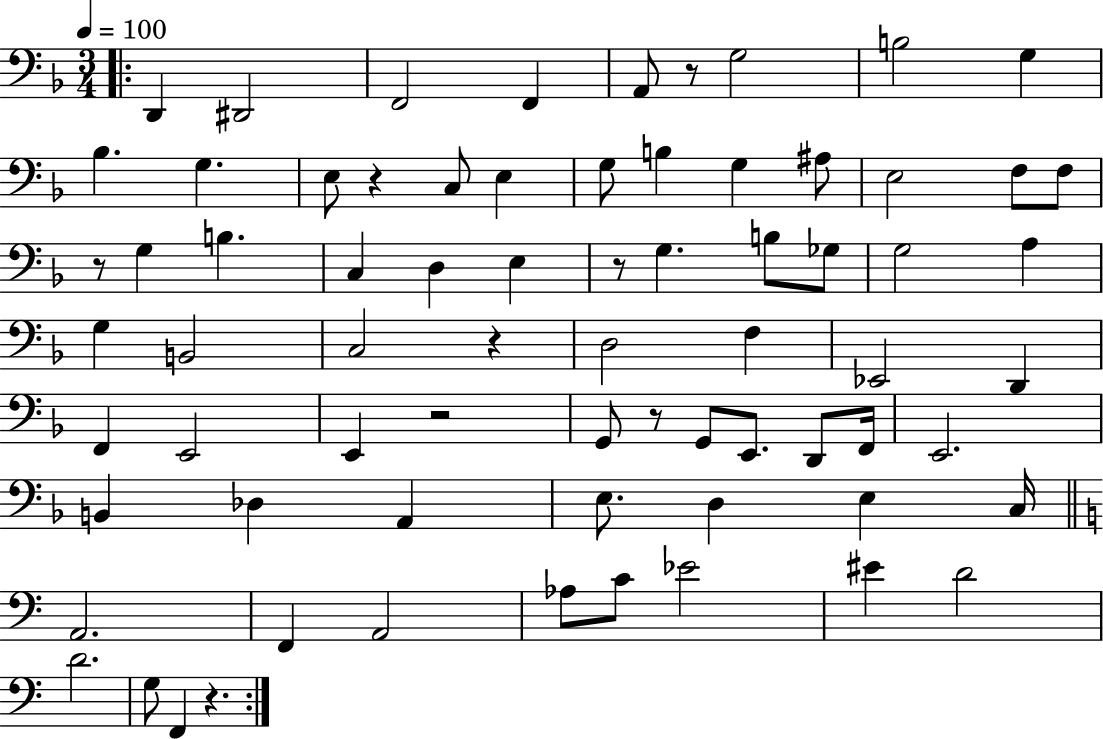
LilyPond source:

{
  \clef bass
  \numericTimeSignature
  \time 3/4
  \key f \major
  \tempo 4 = 100
  \repeat volta 2 { \bar ".|:" d,4 dis,2 | f,2 f,4 | a,8 r8 g2 | b2 g4 | \break bes4. g4. | e8 r4 c8 e4 | g8 b4 g4 ais8 | e2 f8 f8 | \break r8 g4 b4. | c4 d4 e4 | r8 g4. b8 ges8 | g2 a4 | \break g4 b,2 | c2 r4 | d2 f4 | ees,2 d,4 | \break f,4 e,2 | e,4 r2 | g,8 r8 g,8 e,8. d,8 f,16 | e,2. | \break b,4 des4 a,4 | e8. d4 e4 c16 | \bar "||" \break \key c \major a,2. | f,4 a,2 | aes8 c'8 ees'2 | eis'4 d'2 | \break d'2. | g8 f,4 r4. | }
}